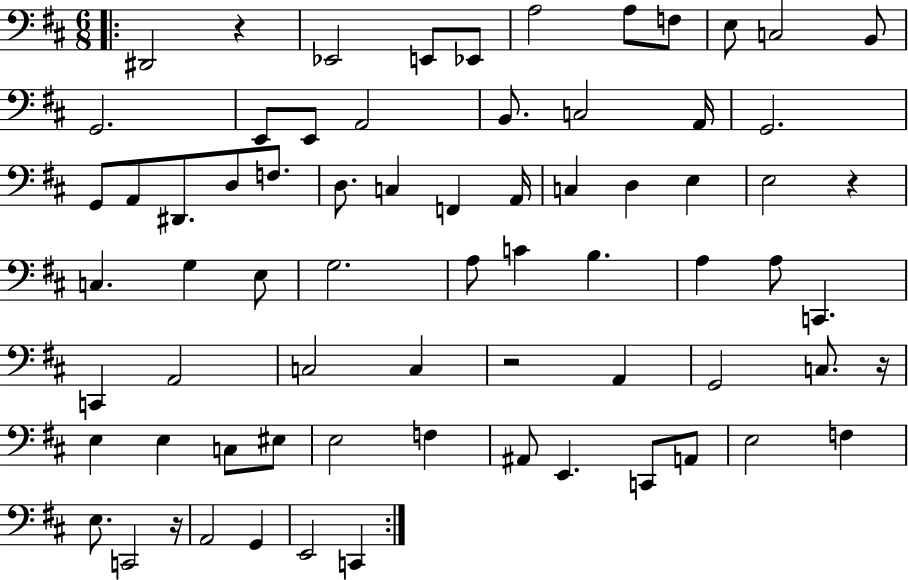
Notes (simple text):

D#2/h R/q Eb2/h E2/e Eb2/e A3/h A3/e F3/e E3/e C3/h B2/e G2/h. E2/e E2/e A2/h B2/e. C3/h A2/s G2/h. G2/e A2/e D#2/e. D3/e F3/e. D3/e. C3/q F2/q A2/s C3/q D3/q E3/q E3/h R/q C3/q. G3/q E3/e G3/h. A3/e C4/q B3/q. A3/q A3/e C2/q. C2/q A2/h C3/h C3/q R/h A2/q G2/h C3/e. R/s E3/q E3/q C3/e E#3/e E3/h F3/q A#2/e E2/q. C2/e A2/e E3/h F3/q E3/e. C2/h R/s A2/h G2/q E2/h C2/q